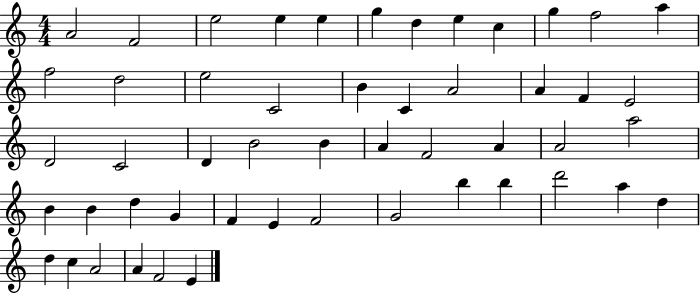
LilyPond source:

{
  \clef treble
  \numericTimeSignature
  \time 4/4
  \key c \major
  a'2 f'2 | e''2 e''4 e''4 | g''4 d''4 e''4 c''4 | g''4 f''2 a''4 | \break f''2 d''2 | e''2 c'2 | b'4 c'4 a'2 | a'4 f'4 e'2 | \break d'2 c'2 | d'4 b'2 b'4 | a'4 f'2 a'4 | a'2 a''2 | \break b'4 b'4 d''4 g'4 | f'4 e'4 f'2 | g'2 b''4 b''4 | d'''2 a''4 d''4 | \break d''4 c''4 a'2 | a'4 f'2 e'4 | \bar "|."
}